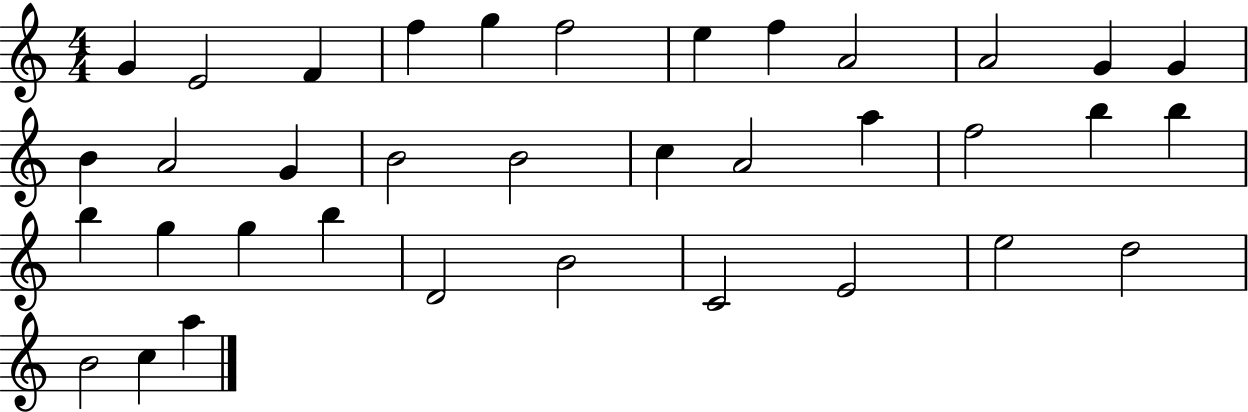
G4/q E4/h F4/q F5/q G5/q F5/h E5/q F5/q A4/h A4/h G4/q G4/q B4/q A4/h G4/q B4/h B4/h C5/q A4/h A5/q F5/h B5/q B5/q B5/q G5/q G5/q B5/q D4/h B4/h C4/h E4/h E5/h D5/h B4/h C5/q A5/q